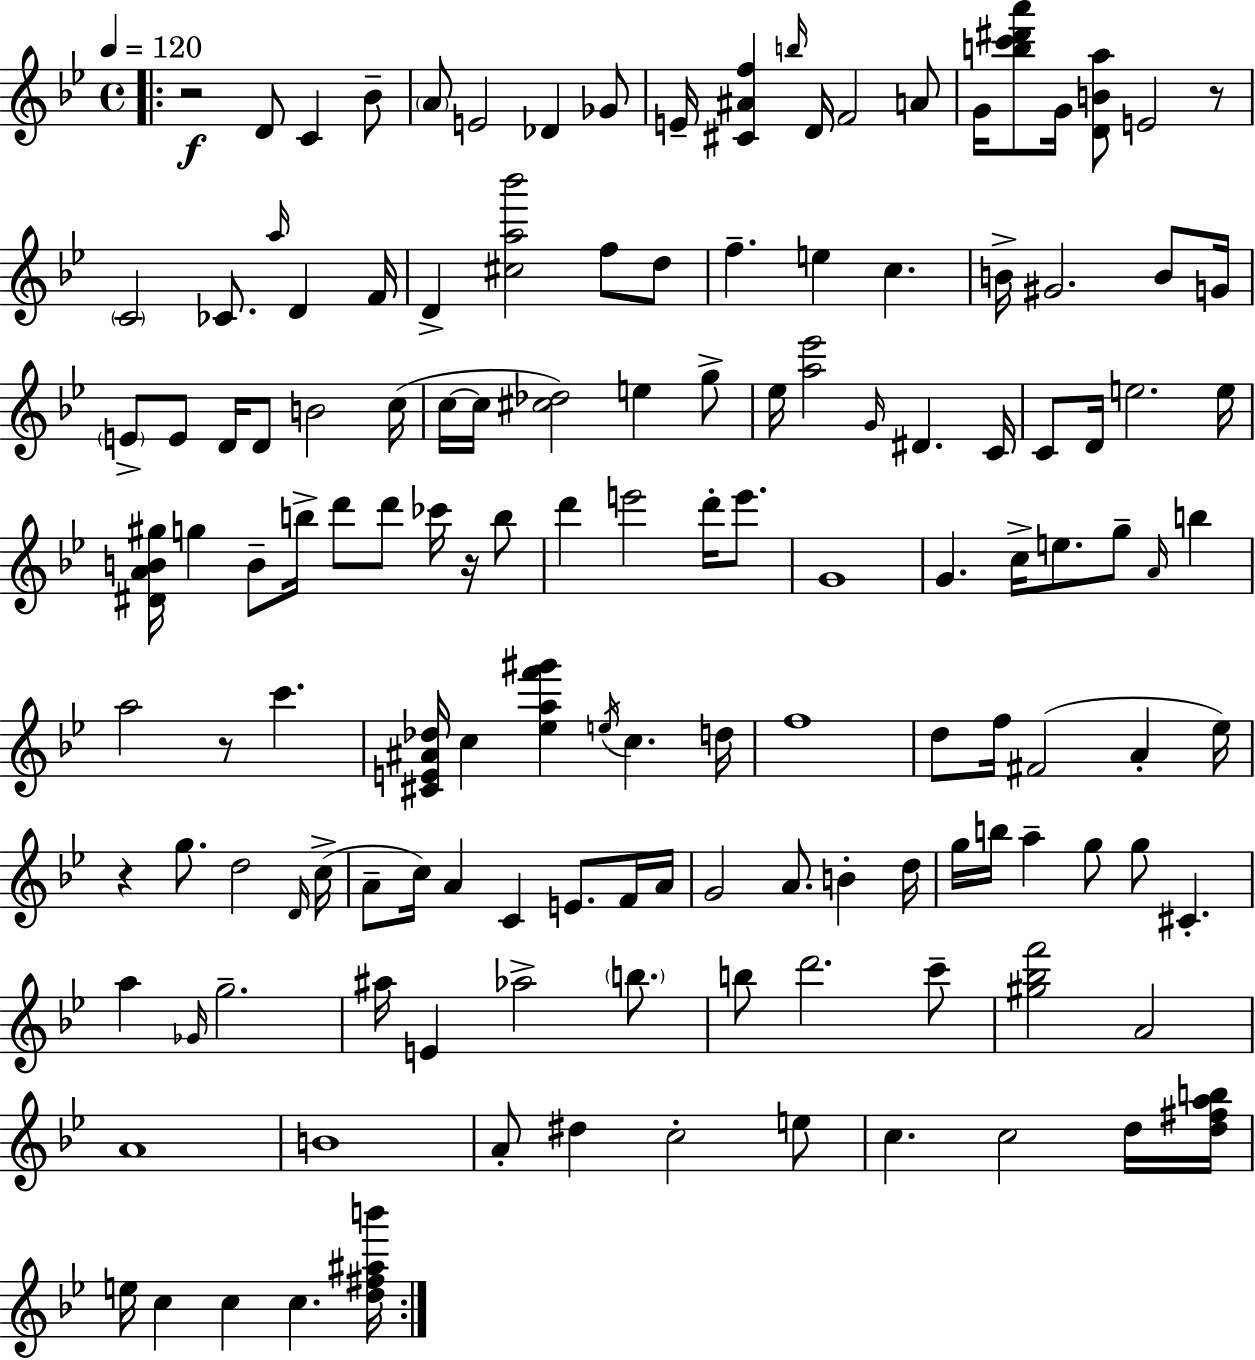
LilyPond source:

{
  \clef treble
  \time 4/4
  \defaultTimeSignature
  \key g \minor
  \tempo 4 = 120
  \repeat volta 2 { \bar ".|:" r2\f d'8 c'4 bes'8-- | \parenthesize a'8 e'2 des'4 ges'8 | e'16-- <cis' ais' f''>4 \grace { b''16 } d'16 f'2 a'8 | g'16 <b'' c''' dis''' a'''>8 g'16 <d' b' a''>8 e'2 r8 | \break \parenthesize c'2 ces'8. \grace { a''16 } d'4 f'16 | d'4-> <cis'' a'' bes'''>2 f''8 d''8 | f''4.-- e''4 c''4. | b'16-> gis'2. b'8 g'16 | \break \parenthesize e'8-> e'8 d'16 d'8 b'2 c''16( | c''16~ c''16 <cis'' des''>2) e''4 g''8-> | ees''16 <a'' ees'''>2 \grace { g'16 } dis'4. c'16 | c'8 d'16 e''2. e''16 | \break <dis' a' b' gis''>16 g''4 b'8-- b''16-> d'''8 d'''8 ces'''16 r16 b''8 | d'''4 e'''2 d'''16-. e'''8. | g'1 | g'4. c''16-> e''8. g''8-- \grace { a'16 } b''4 | \break a''2 r8 c'''4. | <cis' e' ais' des''>16 c''4 <ees'' a'' f''' gis'''>4 \acciaccatura { e''16 } c''4. d''16 | f''1 | d''8 f''16 fis'2( a'4-. ees''16) | \break r4 g''8. d''2 \grace { d'16 }( c''16-> | a'8-- c''16) a'4 c'4 e'8. f'16 a'16 | g'2 a'8. b'4-. d''16 | g''16 b''16 a''4-- g''8 g''8 cis'4.-. | \break a''4 \grace { ges'16 } g''2.-- | ais''16 e'4 aes''2-> \parenthesize b''8. | b''8 d'''2. c'''8-- | <gis'' bes'' f'''>2 a'2 | \break a'1 | b'1 | a'8-. dis''4 c''2-. e''8 | c''4. c''2 d''16 <d'' fis'' a'' b''>16 | \break e''16 c''4 c''4 c''4. <d'' fis'' ais'' b'''>16 | }
}